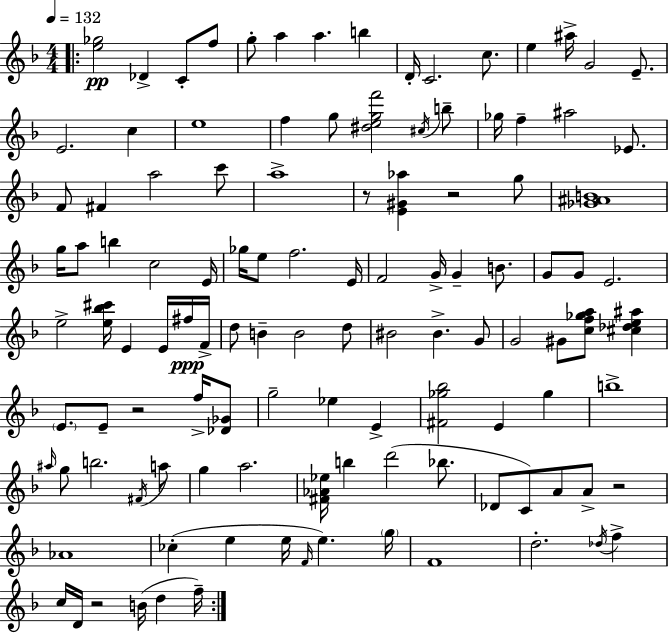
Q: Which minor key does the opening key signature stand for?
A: D minor